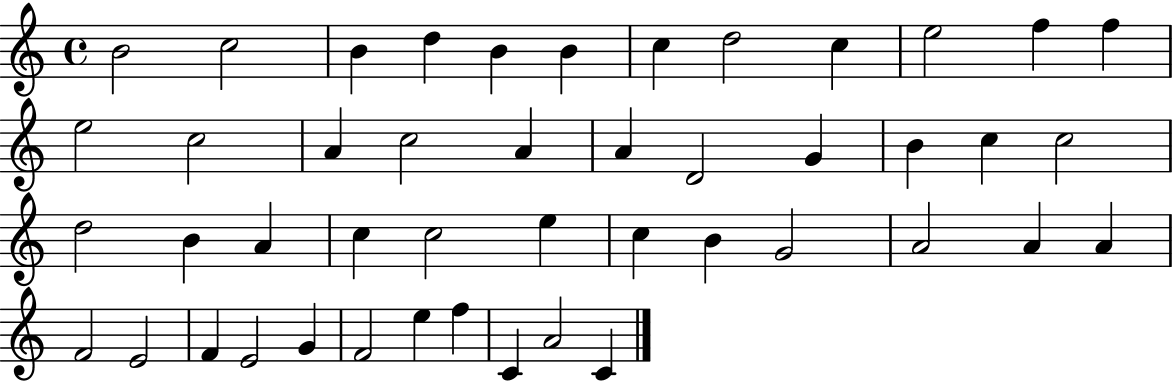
B4/h C5/h B4/q D5/q B4/q B4/q C5/q D5/h C5/q E5/h F5/q F5/q E5/h C5/h A4/q C5/h A4/q A4/q D4/h G4/q B4/q C5/q C5/h D5/h B4/q A4/q C5/q C5/h E5/q C5/q B4/q G4/h A4/h A4/q A4/q F4/h E4/h F4/q E4/h G4/q F4/h E5/q F5/q C4/q A4/h C4/q